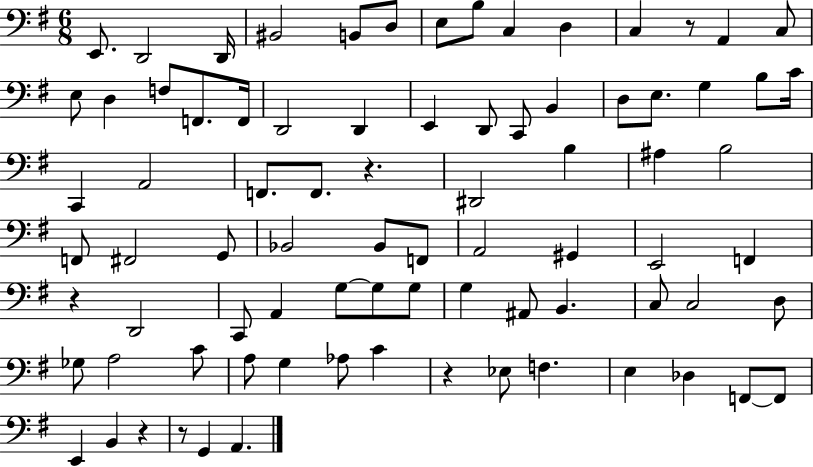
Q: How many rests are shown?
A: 6